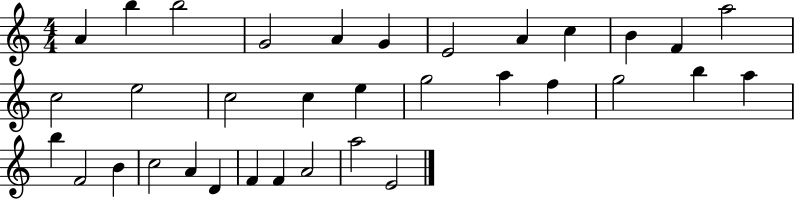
{
  \clef treble
  \numericTimeSignature
  \time 4/4
  \key c \major
  a'4 b''4 b''2 | g'2 a'4 g'4 | e'2 a'4 c''4 | b'4 f'4 a''2 | \break c''2 e''2 | c''2 c''4 e''4 | g''2 a''4 f''4 | g''2 b''4 a''4 | \break b''4 f'2 b'4 | c''2 a'4 d'4 | f'4 f'4 a'2 | a''2 e'2 | \break \bar "|."
}